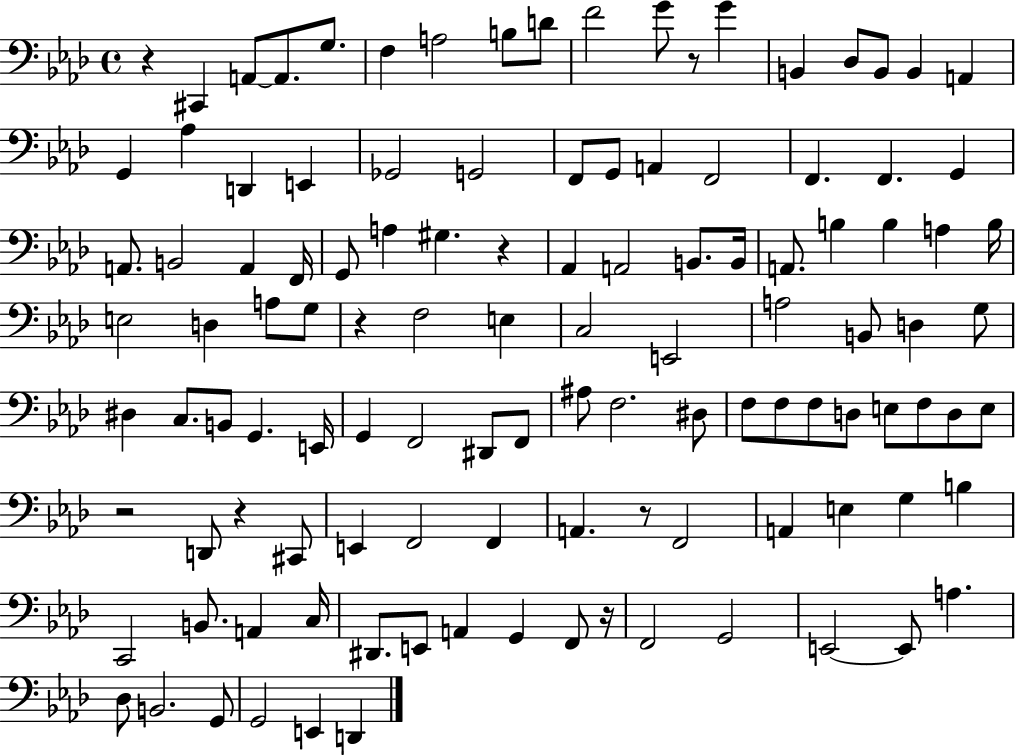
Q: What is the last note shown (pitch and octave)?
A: D2